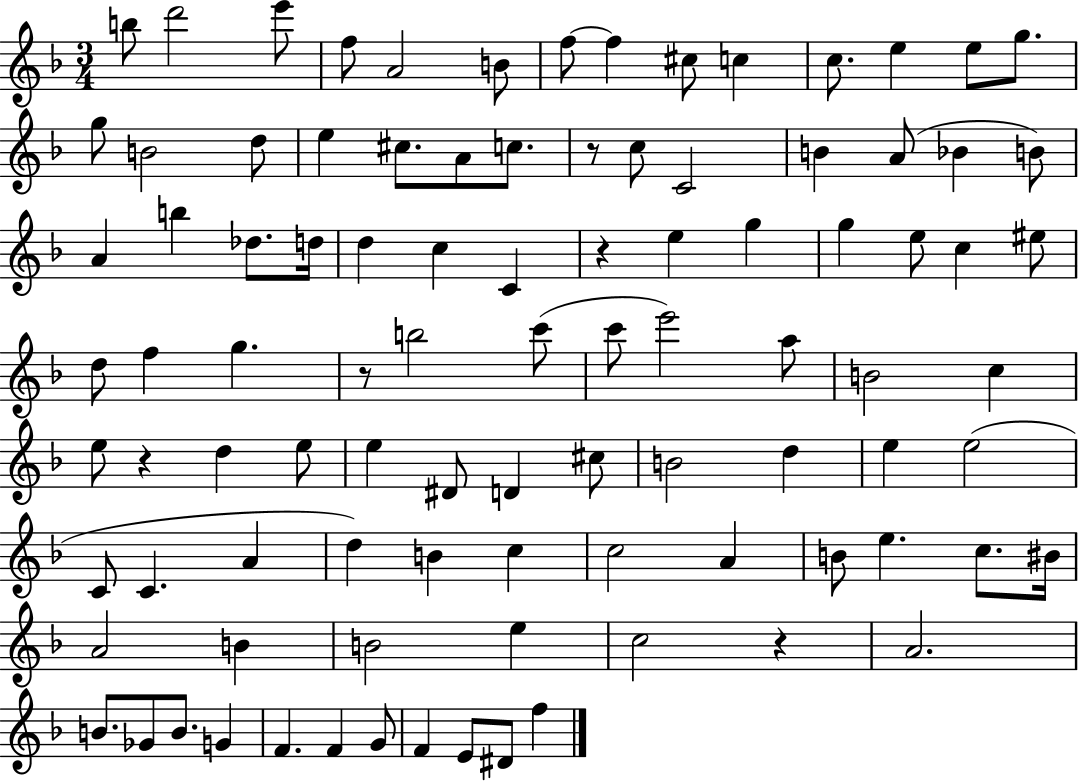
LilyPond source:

{
  \clef treble
  \numericTimeSignature
  \time 3/4
  \key f \major
  b''8 d'''2 e'''8 | f''8 a'2 b'8 | f''8~ f''4 cis''8 c''4 | c''8. e''4 e''8 g''8. | \break g''8 b'2 d''8 | e''4 cis''8. a'8 c''8. | r8 c''8 c'2 | b'4 a'8( bes'4 b'8) | \break a'4 b''4 des''8. d''16 | d''4 c''4 c'4 | r4 e''4 g''4 | g''4 e''8 c''4 eis''8 | \break d''8 f''4 g''4. | r8 b''2 c'''8( | c'''8 e'''2) a''8 | b'2 c''4 | \break e''8 r4 d''4 e''8 | e''4 dis'8 d'4 cis''8 | b'2 d''4 | e''4 e''2( | \break c'8 c'4. a'4 | d''4) b'4 c''4 | c''2 a'4 | b'8 e''4. c''8. bis'16 | \break a'2 b'4 | b'2 e''4 | c''2 r4 | a'2. | \break b'8. ges'8 b'8. g'4 | f'4. f'4 g'8 | f'4 e'8 dis'8 f''4 | \bar "|."
}